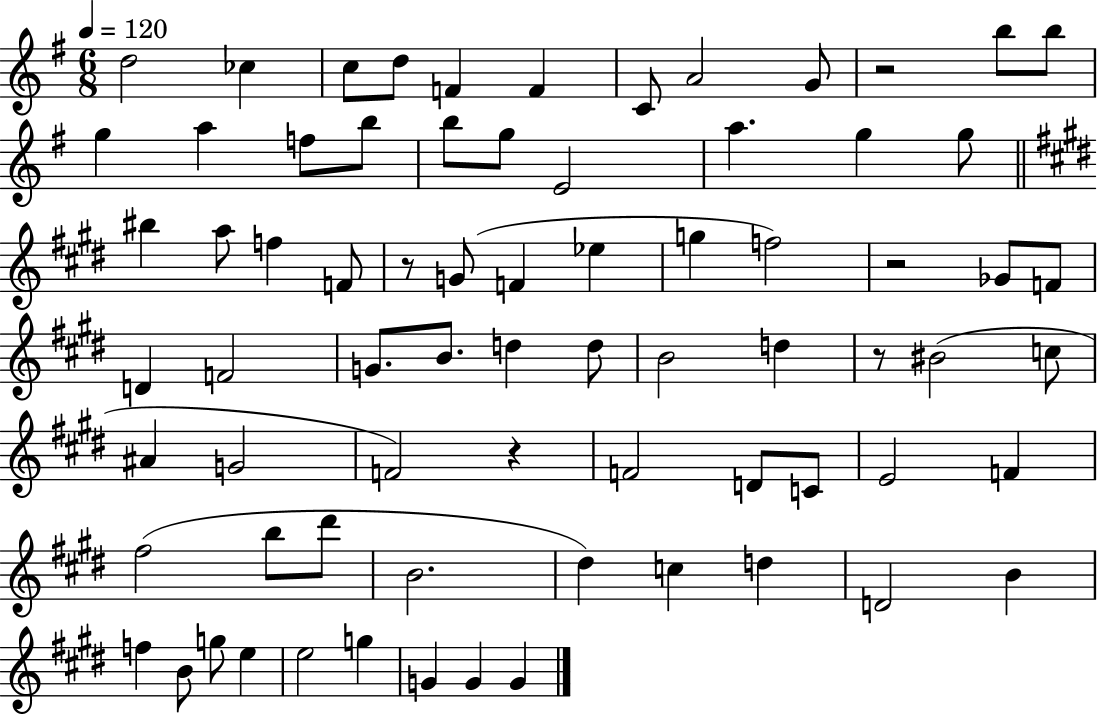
D5/h Cb5/q C5/e D5/e F4/q F4/q C4/e A4/h G4/e R/h B5/e B5/e G5/q A5/q F5/e B5/e B5/e G5/e E4/h A5/q. G5/q G5/e B#5/q A5/e F5/q F4/e R/e G4/e F4/q Eb5/q G5/q F5/h R/h Gb4/e F4/e D4/q F4/h G4/e. B4/e. D5/q D5/e B4/h D5/q R/e B#4/h C5/e A#4/q G4/h F4/h R/q F4/h D4/e C4/e E4/h F4/q F#5/h B5/e D#6/e B4/h. D#5/q C5/q D5/q D4/h B4/q F5/q B4/e G5/e E5/q E5/h G5/q G4/q G4/q G4/q